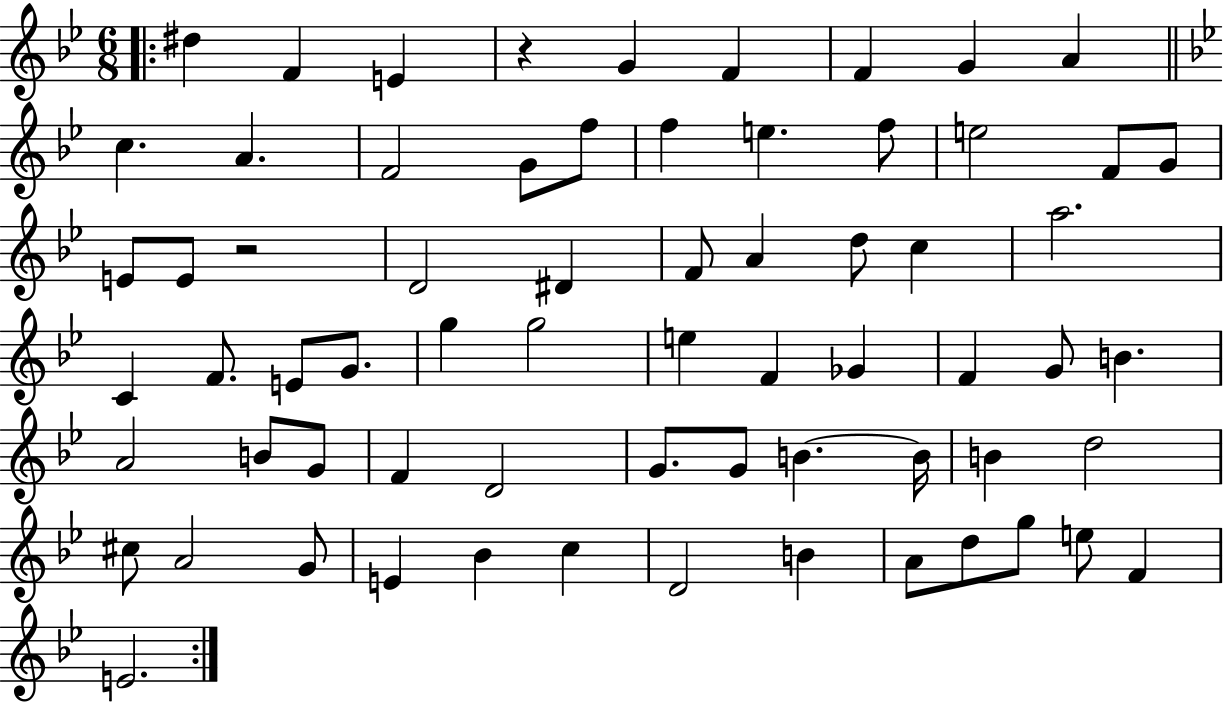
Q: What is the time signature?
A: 6/8